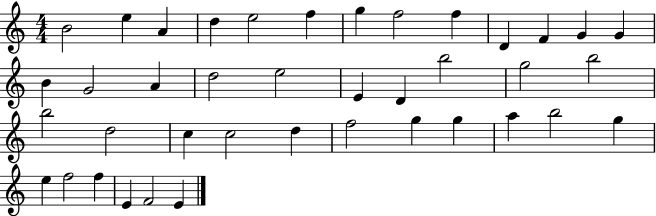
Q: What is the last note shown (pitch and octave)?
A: E4